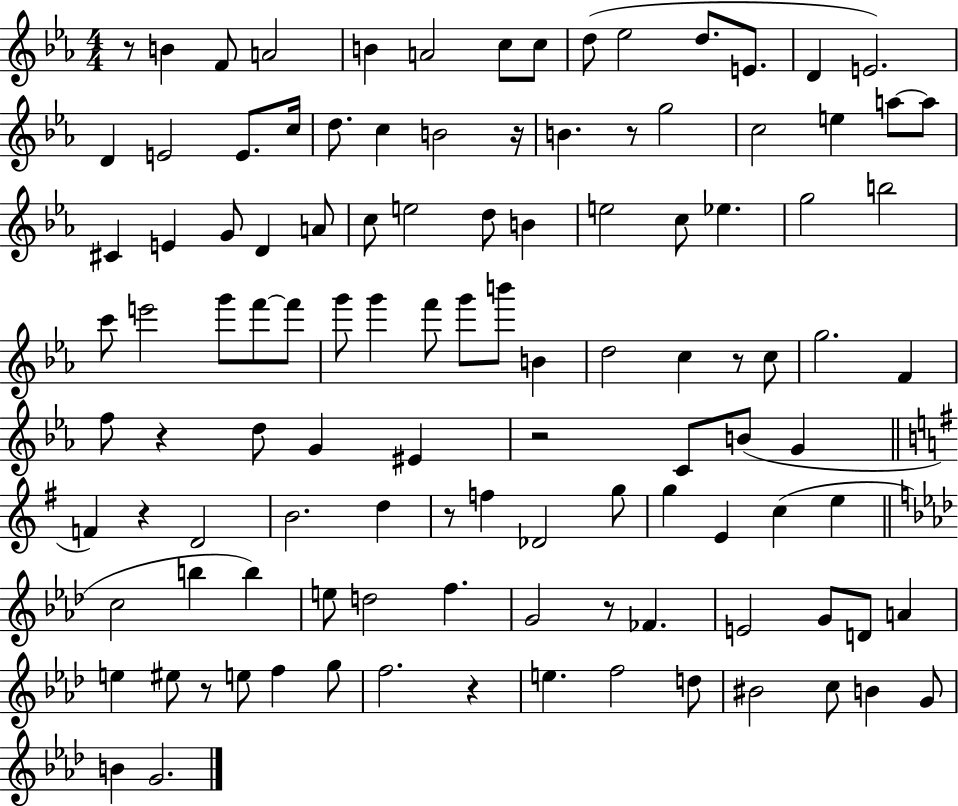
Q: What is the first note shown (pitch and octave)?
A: B4